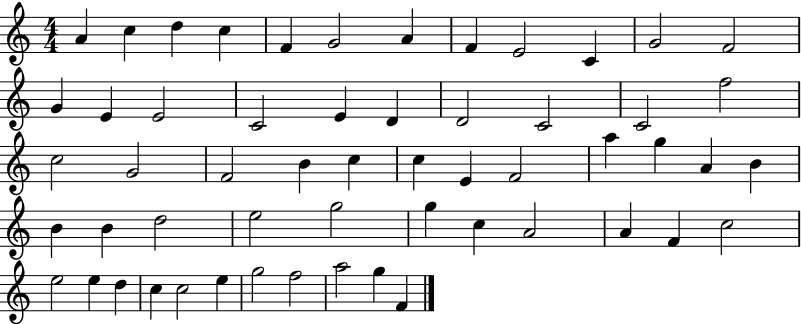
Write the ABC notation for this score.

X:1
T:
M:4/4
L:1/8
K:C
A2 c2 d2 c2 | F2 G4 A2 | F2 E4 C2 | G4 F4 |
G2 E2 E4 | C4 E2 D2 | D4 C4 | C4 f4 |
c4 G4 | F4 B2 c2 | c2 E2 F4 | a2 g2 A2 B2 |
B2 B2 d4 | e4 g4 | g2 c2 A4 | A2 F2 c4 |
e4 e2 d2 | c2 c4 e2 | g4 f4 | a4 g2 F2 |]